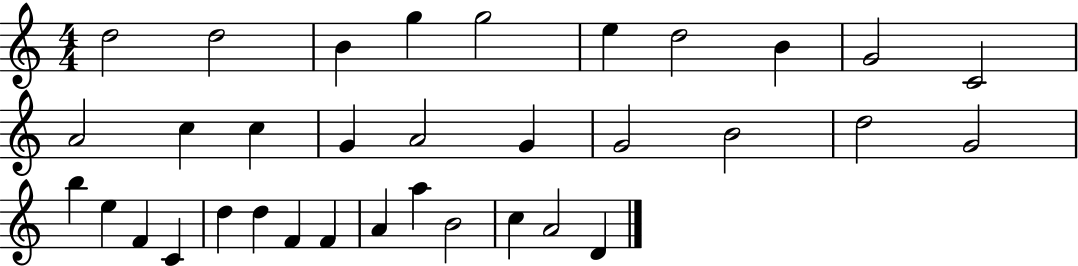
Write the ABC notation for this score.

X:1
T:
M:4/4
L:1/8
K:C
d4 d4 | B2 g2 g4 | e2 d4 B2 | G4 C4 |
A4 c2 c2 | G2 A4 G2 | G4 B4 | d4 G4 |
b2 e2 F2 C2 | d2 d2 F2 F2 | A2 a2 B4 | c2 A4 D2 |]